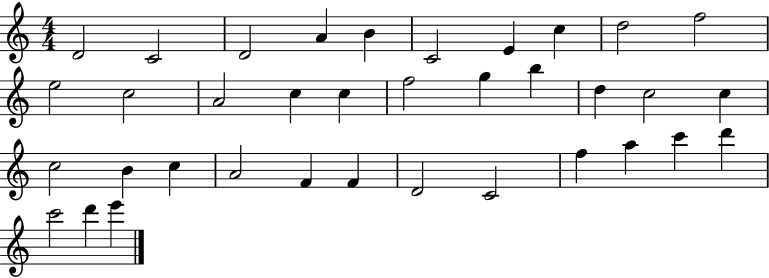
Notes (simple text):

D4/h C4/h D4/h A4/q B4/q C4/h E4/q C5/q D5/h F5/h E5/h C5/h A4/h C5/q C5/q F5/h G5/q B5/q D5/q C5/h C5/q C5/h B4/q C5/q A4/h F4/q F4/q D4/h C4/h F5/q A5/q C6/q D6/q C6/h D6/q E6/q